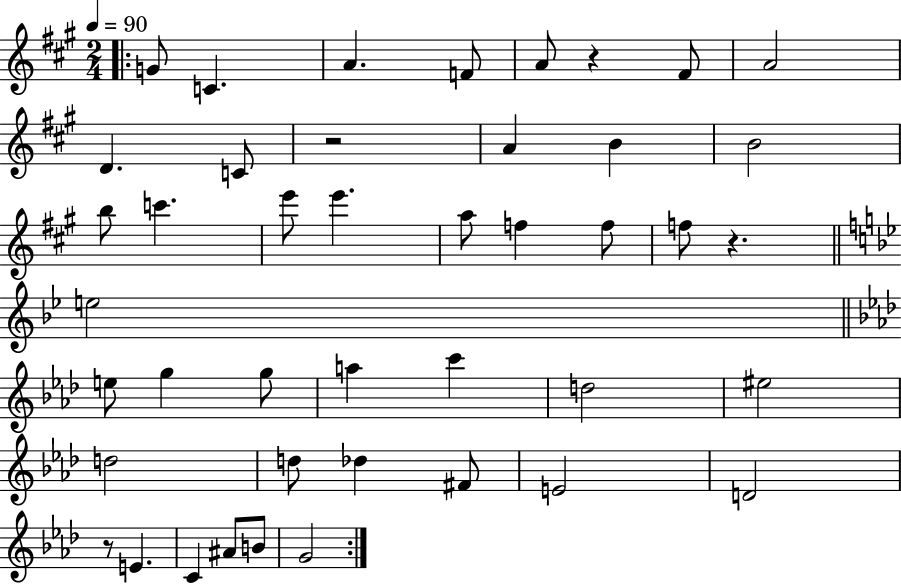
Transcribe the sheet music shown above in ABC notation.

X:1
T:
M:2/4
L:1/8
Q:1/4=90
K:A
|: =G =C3 | A3 =F | A z2 F | A4 |
D3 =C | z4 | A2 B2 | B4 |
b =c'3 | e' e'3 | a =f2 =f | =f z3 ||
K:Gm
=e4 ||
K:Ab
=e g2 g | =a2 c'2 | =d4 | ^e4 |
=d4 | =d _d2 ^F | =E4 | =D4 |
z =E3 | C2 ^A =B | G4 :|